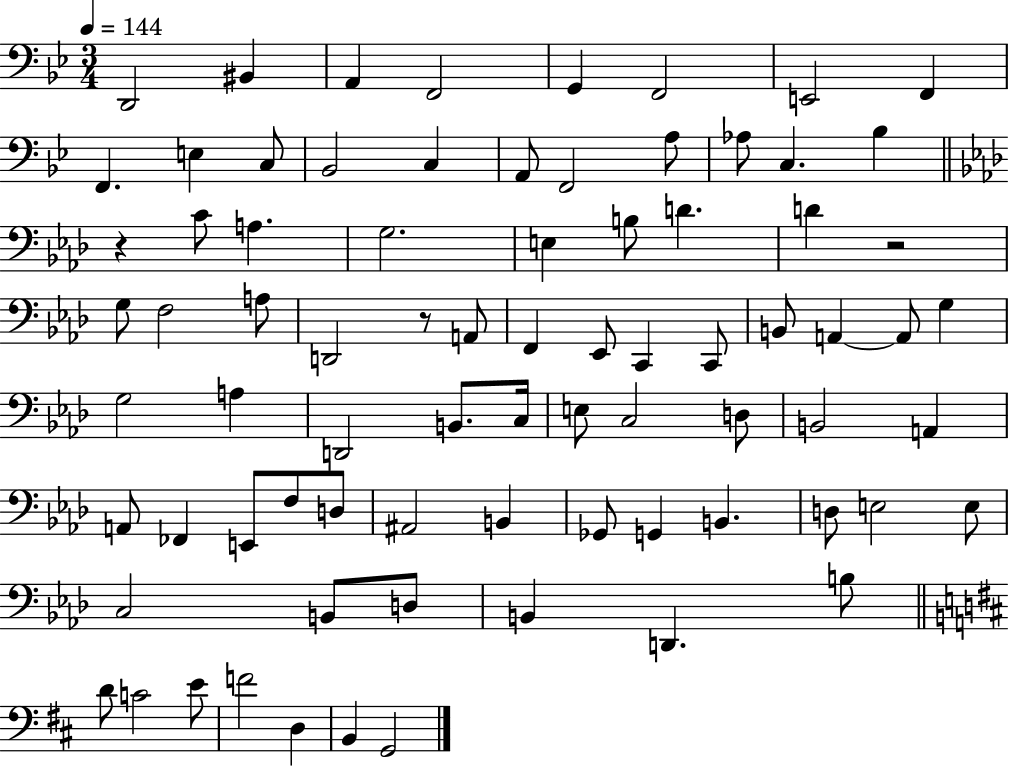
D2/h B#2/q A2/q F2/h G2/q F2/h E2/h F2/q F2/q. E3/q C3/e Bb2/h C3/q A2/e F2/h A3/e Ab3/e C3/q. Bb3/q R/q C4/e A3/q. G3/h. E3/q B3/e D4/q. D4/q R/h G3/e F3/h A3/e D2/h R/e A2/e F2/q Eb2/e C2/q C2/e B2/e A2/q A2/e G3/q G3/h A3/q D2/h B2/e. C3/s E3/e C3/h D3/e B2/h A2/q A2/e Fb2/q E2/e F3/e D3/e A#2/h B2/q Gb2/e G2/q B2/q. D3/e E3/h E3/e C3/h B2/e D3/e B2/q D2/q. B3/e D4/e C4/h E4/e F4/h D3/q B2/q G2/h